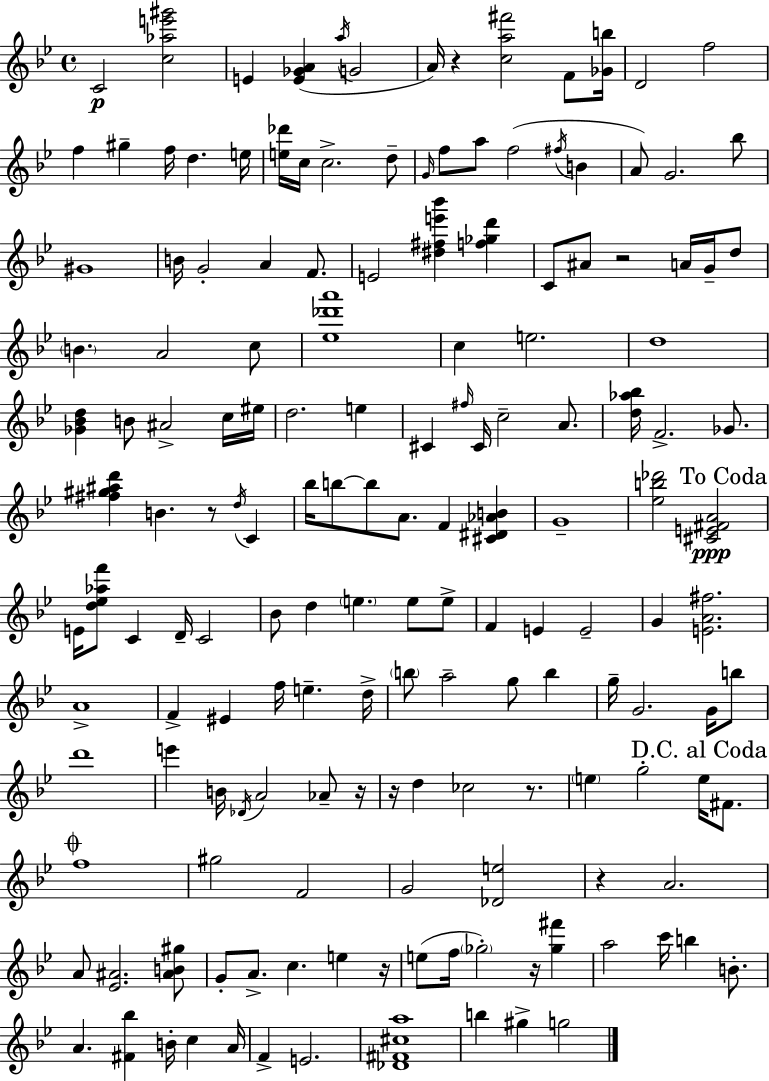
X:1
T:
M:C
L:1/8
K:Gm
!p!C4 [c_a=e'^g']4 | =E2 ([=E_GA]2 {/a/2} =G4 | A/2) z2 [ca^f']4 =F [_G=b]/2 | D4 f4 |
f2 !tenuto!^g2 f/2 d3 =e/2 | [=e_d']/2 c/2 !accent!c6 !tenuto!=d | {G/2} f a (f4 {/^f/2} =B2 | A) G6 b |
^G8 | =B/2 .G4 A2 F3/2 | =E4 [^d^f=e'b']2 [=f_g=d']2 | C ^A z4 =A/2 !tenuto!G/2 d |
=B3 A4 c | [e_d'a']8 | c2 =e6 | d8 |
[_GBd]2 =B !accent!^A4 c/2 ^e/2 | d6 =e2 | ^C2 {^f/2} ^C/2 !tenuto!=c4 A3/2 | [d_ab]/2 !accent!F6 _G3/2 |
[^f^g^ad']2 =B3 z {/d/2} C2 | b/2 =b- =b A3/2 F2 [^C^D_A=B]2 | !tenuto!G8 | [e=b_d']4 !ppp![^C=E^FA]4 "^To Coda"|
=E/2 [d_e_af'] C2 !tenuto!D/2 C4 | B d2 =e3 =e !accent!=e | F2 =E2 !tenuto!=E4 | G2 [=EA^f]6 |
!accent!A8 | !accent!F2 ^E2 f/2 !tenuto!=e3 !accent!d/2 | =b !tenuto!a4 g =b2 | !tenuto!g/2 G6 G/2 =b |
d'8 | =e'2 =B/2 {/_D/2} A4 !tenuto!_A z/2 | z/2 d2 _c4 z3/2 | =e2 .g4 =e/2 ^F3/2 "^D.C. al Coda"|
!coda!f8 | ^g4 F4 | G4 [_D=e]4 | z2 A6 |
A [E^A]6 [^A=B^g] | .G !accent!A3/2 c3 =e2 z/2 | (=e f/2 ._g4) z/2 [_g^f']2 | a4 c'/2 =b2 .=B3/2 |
A3 [^Fb]2 .=B/2 c2 A/2 | !accent!F2 =E6 | [_D^F^ca]8 | =b2 !accent!^g2 =g4 |]